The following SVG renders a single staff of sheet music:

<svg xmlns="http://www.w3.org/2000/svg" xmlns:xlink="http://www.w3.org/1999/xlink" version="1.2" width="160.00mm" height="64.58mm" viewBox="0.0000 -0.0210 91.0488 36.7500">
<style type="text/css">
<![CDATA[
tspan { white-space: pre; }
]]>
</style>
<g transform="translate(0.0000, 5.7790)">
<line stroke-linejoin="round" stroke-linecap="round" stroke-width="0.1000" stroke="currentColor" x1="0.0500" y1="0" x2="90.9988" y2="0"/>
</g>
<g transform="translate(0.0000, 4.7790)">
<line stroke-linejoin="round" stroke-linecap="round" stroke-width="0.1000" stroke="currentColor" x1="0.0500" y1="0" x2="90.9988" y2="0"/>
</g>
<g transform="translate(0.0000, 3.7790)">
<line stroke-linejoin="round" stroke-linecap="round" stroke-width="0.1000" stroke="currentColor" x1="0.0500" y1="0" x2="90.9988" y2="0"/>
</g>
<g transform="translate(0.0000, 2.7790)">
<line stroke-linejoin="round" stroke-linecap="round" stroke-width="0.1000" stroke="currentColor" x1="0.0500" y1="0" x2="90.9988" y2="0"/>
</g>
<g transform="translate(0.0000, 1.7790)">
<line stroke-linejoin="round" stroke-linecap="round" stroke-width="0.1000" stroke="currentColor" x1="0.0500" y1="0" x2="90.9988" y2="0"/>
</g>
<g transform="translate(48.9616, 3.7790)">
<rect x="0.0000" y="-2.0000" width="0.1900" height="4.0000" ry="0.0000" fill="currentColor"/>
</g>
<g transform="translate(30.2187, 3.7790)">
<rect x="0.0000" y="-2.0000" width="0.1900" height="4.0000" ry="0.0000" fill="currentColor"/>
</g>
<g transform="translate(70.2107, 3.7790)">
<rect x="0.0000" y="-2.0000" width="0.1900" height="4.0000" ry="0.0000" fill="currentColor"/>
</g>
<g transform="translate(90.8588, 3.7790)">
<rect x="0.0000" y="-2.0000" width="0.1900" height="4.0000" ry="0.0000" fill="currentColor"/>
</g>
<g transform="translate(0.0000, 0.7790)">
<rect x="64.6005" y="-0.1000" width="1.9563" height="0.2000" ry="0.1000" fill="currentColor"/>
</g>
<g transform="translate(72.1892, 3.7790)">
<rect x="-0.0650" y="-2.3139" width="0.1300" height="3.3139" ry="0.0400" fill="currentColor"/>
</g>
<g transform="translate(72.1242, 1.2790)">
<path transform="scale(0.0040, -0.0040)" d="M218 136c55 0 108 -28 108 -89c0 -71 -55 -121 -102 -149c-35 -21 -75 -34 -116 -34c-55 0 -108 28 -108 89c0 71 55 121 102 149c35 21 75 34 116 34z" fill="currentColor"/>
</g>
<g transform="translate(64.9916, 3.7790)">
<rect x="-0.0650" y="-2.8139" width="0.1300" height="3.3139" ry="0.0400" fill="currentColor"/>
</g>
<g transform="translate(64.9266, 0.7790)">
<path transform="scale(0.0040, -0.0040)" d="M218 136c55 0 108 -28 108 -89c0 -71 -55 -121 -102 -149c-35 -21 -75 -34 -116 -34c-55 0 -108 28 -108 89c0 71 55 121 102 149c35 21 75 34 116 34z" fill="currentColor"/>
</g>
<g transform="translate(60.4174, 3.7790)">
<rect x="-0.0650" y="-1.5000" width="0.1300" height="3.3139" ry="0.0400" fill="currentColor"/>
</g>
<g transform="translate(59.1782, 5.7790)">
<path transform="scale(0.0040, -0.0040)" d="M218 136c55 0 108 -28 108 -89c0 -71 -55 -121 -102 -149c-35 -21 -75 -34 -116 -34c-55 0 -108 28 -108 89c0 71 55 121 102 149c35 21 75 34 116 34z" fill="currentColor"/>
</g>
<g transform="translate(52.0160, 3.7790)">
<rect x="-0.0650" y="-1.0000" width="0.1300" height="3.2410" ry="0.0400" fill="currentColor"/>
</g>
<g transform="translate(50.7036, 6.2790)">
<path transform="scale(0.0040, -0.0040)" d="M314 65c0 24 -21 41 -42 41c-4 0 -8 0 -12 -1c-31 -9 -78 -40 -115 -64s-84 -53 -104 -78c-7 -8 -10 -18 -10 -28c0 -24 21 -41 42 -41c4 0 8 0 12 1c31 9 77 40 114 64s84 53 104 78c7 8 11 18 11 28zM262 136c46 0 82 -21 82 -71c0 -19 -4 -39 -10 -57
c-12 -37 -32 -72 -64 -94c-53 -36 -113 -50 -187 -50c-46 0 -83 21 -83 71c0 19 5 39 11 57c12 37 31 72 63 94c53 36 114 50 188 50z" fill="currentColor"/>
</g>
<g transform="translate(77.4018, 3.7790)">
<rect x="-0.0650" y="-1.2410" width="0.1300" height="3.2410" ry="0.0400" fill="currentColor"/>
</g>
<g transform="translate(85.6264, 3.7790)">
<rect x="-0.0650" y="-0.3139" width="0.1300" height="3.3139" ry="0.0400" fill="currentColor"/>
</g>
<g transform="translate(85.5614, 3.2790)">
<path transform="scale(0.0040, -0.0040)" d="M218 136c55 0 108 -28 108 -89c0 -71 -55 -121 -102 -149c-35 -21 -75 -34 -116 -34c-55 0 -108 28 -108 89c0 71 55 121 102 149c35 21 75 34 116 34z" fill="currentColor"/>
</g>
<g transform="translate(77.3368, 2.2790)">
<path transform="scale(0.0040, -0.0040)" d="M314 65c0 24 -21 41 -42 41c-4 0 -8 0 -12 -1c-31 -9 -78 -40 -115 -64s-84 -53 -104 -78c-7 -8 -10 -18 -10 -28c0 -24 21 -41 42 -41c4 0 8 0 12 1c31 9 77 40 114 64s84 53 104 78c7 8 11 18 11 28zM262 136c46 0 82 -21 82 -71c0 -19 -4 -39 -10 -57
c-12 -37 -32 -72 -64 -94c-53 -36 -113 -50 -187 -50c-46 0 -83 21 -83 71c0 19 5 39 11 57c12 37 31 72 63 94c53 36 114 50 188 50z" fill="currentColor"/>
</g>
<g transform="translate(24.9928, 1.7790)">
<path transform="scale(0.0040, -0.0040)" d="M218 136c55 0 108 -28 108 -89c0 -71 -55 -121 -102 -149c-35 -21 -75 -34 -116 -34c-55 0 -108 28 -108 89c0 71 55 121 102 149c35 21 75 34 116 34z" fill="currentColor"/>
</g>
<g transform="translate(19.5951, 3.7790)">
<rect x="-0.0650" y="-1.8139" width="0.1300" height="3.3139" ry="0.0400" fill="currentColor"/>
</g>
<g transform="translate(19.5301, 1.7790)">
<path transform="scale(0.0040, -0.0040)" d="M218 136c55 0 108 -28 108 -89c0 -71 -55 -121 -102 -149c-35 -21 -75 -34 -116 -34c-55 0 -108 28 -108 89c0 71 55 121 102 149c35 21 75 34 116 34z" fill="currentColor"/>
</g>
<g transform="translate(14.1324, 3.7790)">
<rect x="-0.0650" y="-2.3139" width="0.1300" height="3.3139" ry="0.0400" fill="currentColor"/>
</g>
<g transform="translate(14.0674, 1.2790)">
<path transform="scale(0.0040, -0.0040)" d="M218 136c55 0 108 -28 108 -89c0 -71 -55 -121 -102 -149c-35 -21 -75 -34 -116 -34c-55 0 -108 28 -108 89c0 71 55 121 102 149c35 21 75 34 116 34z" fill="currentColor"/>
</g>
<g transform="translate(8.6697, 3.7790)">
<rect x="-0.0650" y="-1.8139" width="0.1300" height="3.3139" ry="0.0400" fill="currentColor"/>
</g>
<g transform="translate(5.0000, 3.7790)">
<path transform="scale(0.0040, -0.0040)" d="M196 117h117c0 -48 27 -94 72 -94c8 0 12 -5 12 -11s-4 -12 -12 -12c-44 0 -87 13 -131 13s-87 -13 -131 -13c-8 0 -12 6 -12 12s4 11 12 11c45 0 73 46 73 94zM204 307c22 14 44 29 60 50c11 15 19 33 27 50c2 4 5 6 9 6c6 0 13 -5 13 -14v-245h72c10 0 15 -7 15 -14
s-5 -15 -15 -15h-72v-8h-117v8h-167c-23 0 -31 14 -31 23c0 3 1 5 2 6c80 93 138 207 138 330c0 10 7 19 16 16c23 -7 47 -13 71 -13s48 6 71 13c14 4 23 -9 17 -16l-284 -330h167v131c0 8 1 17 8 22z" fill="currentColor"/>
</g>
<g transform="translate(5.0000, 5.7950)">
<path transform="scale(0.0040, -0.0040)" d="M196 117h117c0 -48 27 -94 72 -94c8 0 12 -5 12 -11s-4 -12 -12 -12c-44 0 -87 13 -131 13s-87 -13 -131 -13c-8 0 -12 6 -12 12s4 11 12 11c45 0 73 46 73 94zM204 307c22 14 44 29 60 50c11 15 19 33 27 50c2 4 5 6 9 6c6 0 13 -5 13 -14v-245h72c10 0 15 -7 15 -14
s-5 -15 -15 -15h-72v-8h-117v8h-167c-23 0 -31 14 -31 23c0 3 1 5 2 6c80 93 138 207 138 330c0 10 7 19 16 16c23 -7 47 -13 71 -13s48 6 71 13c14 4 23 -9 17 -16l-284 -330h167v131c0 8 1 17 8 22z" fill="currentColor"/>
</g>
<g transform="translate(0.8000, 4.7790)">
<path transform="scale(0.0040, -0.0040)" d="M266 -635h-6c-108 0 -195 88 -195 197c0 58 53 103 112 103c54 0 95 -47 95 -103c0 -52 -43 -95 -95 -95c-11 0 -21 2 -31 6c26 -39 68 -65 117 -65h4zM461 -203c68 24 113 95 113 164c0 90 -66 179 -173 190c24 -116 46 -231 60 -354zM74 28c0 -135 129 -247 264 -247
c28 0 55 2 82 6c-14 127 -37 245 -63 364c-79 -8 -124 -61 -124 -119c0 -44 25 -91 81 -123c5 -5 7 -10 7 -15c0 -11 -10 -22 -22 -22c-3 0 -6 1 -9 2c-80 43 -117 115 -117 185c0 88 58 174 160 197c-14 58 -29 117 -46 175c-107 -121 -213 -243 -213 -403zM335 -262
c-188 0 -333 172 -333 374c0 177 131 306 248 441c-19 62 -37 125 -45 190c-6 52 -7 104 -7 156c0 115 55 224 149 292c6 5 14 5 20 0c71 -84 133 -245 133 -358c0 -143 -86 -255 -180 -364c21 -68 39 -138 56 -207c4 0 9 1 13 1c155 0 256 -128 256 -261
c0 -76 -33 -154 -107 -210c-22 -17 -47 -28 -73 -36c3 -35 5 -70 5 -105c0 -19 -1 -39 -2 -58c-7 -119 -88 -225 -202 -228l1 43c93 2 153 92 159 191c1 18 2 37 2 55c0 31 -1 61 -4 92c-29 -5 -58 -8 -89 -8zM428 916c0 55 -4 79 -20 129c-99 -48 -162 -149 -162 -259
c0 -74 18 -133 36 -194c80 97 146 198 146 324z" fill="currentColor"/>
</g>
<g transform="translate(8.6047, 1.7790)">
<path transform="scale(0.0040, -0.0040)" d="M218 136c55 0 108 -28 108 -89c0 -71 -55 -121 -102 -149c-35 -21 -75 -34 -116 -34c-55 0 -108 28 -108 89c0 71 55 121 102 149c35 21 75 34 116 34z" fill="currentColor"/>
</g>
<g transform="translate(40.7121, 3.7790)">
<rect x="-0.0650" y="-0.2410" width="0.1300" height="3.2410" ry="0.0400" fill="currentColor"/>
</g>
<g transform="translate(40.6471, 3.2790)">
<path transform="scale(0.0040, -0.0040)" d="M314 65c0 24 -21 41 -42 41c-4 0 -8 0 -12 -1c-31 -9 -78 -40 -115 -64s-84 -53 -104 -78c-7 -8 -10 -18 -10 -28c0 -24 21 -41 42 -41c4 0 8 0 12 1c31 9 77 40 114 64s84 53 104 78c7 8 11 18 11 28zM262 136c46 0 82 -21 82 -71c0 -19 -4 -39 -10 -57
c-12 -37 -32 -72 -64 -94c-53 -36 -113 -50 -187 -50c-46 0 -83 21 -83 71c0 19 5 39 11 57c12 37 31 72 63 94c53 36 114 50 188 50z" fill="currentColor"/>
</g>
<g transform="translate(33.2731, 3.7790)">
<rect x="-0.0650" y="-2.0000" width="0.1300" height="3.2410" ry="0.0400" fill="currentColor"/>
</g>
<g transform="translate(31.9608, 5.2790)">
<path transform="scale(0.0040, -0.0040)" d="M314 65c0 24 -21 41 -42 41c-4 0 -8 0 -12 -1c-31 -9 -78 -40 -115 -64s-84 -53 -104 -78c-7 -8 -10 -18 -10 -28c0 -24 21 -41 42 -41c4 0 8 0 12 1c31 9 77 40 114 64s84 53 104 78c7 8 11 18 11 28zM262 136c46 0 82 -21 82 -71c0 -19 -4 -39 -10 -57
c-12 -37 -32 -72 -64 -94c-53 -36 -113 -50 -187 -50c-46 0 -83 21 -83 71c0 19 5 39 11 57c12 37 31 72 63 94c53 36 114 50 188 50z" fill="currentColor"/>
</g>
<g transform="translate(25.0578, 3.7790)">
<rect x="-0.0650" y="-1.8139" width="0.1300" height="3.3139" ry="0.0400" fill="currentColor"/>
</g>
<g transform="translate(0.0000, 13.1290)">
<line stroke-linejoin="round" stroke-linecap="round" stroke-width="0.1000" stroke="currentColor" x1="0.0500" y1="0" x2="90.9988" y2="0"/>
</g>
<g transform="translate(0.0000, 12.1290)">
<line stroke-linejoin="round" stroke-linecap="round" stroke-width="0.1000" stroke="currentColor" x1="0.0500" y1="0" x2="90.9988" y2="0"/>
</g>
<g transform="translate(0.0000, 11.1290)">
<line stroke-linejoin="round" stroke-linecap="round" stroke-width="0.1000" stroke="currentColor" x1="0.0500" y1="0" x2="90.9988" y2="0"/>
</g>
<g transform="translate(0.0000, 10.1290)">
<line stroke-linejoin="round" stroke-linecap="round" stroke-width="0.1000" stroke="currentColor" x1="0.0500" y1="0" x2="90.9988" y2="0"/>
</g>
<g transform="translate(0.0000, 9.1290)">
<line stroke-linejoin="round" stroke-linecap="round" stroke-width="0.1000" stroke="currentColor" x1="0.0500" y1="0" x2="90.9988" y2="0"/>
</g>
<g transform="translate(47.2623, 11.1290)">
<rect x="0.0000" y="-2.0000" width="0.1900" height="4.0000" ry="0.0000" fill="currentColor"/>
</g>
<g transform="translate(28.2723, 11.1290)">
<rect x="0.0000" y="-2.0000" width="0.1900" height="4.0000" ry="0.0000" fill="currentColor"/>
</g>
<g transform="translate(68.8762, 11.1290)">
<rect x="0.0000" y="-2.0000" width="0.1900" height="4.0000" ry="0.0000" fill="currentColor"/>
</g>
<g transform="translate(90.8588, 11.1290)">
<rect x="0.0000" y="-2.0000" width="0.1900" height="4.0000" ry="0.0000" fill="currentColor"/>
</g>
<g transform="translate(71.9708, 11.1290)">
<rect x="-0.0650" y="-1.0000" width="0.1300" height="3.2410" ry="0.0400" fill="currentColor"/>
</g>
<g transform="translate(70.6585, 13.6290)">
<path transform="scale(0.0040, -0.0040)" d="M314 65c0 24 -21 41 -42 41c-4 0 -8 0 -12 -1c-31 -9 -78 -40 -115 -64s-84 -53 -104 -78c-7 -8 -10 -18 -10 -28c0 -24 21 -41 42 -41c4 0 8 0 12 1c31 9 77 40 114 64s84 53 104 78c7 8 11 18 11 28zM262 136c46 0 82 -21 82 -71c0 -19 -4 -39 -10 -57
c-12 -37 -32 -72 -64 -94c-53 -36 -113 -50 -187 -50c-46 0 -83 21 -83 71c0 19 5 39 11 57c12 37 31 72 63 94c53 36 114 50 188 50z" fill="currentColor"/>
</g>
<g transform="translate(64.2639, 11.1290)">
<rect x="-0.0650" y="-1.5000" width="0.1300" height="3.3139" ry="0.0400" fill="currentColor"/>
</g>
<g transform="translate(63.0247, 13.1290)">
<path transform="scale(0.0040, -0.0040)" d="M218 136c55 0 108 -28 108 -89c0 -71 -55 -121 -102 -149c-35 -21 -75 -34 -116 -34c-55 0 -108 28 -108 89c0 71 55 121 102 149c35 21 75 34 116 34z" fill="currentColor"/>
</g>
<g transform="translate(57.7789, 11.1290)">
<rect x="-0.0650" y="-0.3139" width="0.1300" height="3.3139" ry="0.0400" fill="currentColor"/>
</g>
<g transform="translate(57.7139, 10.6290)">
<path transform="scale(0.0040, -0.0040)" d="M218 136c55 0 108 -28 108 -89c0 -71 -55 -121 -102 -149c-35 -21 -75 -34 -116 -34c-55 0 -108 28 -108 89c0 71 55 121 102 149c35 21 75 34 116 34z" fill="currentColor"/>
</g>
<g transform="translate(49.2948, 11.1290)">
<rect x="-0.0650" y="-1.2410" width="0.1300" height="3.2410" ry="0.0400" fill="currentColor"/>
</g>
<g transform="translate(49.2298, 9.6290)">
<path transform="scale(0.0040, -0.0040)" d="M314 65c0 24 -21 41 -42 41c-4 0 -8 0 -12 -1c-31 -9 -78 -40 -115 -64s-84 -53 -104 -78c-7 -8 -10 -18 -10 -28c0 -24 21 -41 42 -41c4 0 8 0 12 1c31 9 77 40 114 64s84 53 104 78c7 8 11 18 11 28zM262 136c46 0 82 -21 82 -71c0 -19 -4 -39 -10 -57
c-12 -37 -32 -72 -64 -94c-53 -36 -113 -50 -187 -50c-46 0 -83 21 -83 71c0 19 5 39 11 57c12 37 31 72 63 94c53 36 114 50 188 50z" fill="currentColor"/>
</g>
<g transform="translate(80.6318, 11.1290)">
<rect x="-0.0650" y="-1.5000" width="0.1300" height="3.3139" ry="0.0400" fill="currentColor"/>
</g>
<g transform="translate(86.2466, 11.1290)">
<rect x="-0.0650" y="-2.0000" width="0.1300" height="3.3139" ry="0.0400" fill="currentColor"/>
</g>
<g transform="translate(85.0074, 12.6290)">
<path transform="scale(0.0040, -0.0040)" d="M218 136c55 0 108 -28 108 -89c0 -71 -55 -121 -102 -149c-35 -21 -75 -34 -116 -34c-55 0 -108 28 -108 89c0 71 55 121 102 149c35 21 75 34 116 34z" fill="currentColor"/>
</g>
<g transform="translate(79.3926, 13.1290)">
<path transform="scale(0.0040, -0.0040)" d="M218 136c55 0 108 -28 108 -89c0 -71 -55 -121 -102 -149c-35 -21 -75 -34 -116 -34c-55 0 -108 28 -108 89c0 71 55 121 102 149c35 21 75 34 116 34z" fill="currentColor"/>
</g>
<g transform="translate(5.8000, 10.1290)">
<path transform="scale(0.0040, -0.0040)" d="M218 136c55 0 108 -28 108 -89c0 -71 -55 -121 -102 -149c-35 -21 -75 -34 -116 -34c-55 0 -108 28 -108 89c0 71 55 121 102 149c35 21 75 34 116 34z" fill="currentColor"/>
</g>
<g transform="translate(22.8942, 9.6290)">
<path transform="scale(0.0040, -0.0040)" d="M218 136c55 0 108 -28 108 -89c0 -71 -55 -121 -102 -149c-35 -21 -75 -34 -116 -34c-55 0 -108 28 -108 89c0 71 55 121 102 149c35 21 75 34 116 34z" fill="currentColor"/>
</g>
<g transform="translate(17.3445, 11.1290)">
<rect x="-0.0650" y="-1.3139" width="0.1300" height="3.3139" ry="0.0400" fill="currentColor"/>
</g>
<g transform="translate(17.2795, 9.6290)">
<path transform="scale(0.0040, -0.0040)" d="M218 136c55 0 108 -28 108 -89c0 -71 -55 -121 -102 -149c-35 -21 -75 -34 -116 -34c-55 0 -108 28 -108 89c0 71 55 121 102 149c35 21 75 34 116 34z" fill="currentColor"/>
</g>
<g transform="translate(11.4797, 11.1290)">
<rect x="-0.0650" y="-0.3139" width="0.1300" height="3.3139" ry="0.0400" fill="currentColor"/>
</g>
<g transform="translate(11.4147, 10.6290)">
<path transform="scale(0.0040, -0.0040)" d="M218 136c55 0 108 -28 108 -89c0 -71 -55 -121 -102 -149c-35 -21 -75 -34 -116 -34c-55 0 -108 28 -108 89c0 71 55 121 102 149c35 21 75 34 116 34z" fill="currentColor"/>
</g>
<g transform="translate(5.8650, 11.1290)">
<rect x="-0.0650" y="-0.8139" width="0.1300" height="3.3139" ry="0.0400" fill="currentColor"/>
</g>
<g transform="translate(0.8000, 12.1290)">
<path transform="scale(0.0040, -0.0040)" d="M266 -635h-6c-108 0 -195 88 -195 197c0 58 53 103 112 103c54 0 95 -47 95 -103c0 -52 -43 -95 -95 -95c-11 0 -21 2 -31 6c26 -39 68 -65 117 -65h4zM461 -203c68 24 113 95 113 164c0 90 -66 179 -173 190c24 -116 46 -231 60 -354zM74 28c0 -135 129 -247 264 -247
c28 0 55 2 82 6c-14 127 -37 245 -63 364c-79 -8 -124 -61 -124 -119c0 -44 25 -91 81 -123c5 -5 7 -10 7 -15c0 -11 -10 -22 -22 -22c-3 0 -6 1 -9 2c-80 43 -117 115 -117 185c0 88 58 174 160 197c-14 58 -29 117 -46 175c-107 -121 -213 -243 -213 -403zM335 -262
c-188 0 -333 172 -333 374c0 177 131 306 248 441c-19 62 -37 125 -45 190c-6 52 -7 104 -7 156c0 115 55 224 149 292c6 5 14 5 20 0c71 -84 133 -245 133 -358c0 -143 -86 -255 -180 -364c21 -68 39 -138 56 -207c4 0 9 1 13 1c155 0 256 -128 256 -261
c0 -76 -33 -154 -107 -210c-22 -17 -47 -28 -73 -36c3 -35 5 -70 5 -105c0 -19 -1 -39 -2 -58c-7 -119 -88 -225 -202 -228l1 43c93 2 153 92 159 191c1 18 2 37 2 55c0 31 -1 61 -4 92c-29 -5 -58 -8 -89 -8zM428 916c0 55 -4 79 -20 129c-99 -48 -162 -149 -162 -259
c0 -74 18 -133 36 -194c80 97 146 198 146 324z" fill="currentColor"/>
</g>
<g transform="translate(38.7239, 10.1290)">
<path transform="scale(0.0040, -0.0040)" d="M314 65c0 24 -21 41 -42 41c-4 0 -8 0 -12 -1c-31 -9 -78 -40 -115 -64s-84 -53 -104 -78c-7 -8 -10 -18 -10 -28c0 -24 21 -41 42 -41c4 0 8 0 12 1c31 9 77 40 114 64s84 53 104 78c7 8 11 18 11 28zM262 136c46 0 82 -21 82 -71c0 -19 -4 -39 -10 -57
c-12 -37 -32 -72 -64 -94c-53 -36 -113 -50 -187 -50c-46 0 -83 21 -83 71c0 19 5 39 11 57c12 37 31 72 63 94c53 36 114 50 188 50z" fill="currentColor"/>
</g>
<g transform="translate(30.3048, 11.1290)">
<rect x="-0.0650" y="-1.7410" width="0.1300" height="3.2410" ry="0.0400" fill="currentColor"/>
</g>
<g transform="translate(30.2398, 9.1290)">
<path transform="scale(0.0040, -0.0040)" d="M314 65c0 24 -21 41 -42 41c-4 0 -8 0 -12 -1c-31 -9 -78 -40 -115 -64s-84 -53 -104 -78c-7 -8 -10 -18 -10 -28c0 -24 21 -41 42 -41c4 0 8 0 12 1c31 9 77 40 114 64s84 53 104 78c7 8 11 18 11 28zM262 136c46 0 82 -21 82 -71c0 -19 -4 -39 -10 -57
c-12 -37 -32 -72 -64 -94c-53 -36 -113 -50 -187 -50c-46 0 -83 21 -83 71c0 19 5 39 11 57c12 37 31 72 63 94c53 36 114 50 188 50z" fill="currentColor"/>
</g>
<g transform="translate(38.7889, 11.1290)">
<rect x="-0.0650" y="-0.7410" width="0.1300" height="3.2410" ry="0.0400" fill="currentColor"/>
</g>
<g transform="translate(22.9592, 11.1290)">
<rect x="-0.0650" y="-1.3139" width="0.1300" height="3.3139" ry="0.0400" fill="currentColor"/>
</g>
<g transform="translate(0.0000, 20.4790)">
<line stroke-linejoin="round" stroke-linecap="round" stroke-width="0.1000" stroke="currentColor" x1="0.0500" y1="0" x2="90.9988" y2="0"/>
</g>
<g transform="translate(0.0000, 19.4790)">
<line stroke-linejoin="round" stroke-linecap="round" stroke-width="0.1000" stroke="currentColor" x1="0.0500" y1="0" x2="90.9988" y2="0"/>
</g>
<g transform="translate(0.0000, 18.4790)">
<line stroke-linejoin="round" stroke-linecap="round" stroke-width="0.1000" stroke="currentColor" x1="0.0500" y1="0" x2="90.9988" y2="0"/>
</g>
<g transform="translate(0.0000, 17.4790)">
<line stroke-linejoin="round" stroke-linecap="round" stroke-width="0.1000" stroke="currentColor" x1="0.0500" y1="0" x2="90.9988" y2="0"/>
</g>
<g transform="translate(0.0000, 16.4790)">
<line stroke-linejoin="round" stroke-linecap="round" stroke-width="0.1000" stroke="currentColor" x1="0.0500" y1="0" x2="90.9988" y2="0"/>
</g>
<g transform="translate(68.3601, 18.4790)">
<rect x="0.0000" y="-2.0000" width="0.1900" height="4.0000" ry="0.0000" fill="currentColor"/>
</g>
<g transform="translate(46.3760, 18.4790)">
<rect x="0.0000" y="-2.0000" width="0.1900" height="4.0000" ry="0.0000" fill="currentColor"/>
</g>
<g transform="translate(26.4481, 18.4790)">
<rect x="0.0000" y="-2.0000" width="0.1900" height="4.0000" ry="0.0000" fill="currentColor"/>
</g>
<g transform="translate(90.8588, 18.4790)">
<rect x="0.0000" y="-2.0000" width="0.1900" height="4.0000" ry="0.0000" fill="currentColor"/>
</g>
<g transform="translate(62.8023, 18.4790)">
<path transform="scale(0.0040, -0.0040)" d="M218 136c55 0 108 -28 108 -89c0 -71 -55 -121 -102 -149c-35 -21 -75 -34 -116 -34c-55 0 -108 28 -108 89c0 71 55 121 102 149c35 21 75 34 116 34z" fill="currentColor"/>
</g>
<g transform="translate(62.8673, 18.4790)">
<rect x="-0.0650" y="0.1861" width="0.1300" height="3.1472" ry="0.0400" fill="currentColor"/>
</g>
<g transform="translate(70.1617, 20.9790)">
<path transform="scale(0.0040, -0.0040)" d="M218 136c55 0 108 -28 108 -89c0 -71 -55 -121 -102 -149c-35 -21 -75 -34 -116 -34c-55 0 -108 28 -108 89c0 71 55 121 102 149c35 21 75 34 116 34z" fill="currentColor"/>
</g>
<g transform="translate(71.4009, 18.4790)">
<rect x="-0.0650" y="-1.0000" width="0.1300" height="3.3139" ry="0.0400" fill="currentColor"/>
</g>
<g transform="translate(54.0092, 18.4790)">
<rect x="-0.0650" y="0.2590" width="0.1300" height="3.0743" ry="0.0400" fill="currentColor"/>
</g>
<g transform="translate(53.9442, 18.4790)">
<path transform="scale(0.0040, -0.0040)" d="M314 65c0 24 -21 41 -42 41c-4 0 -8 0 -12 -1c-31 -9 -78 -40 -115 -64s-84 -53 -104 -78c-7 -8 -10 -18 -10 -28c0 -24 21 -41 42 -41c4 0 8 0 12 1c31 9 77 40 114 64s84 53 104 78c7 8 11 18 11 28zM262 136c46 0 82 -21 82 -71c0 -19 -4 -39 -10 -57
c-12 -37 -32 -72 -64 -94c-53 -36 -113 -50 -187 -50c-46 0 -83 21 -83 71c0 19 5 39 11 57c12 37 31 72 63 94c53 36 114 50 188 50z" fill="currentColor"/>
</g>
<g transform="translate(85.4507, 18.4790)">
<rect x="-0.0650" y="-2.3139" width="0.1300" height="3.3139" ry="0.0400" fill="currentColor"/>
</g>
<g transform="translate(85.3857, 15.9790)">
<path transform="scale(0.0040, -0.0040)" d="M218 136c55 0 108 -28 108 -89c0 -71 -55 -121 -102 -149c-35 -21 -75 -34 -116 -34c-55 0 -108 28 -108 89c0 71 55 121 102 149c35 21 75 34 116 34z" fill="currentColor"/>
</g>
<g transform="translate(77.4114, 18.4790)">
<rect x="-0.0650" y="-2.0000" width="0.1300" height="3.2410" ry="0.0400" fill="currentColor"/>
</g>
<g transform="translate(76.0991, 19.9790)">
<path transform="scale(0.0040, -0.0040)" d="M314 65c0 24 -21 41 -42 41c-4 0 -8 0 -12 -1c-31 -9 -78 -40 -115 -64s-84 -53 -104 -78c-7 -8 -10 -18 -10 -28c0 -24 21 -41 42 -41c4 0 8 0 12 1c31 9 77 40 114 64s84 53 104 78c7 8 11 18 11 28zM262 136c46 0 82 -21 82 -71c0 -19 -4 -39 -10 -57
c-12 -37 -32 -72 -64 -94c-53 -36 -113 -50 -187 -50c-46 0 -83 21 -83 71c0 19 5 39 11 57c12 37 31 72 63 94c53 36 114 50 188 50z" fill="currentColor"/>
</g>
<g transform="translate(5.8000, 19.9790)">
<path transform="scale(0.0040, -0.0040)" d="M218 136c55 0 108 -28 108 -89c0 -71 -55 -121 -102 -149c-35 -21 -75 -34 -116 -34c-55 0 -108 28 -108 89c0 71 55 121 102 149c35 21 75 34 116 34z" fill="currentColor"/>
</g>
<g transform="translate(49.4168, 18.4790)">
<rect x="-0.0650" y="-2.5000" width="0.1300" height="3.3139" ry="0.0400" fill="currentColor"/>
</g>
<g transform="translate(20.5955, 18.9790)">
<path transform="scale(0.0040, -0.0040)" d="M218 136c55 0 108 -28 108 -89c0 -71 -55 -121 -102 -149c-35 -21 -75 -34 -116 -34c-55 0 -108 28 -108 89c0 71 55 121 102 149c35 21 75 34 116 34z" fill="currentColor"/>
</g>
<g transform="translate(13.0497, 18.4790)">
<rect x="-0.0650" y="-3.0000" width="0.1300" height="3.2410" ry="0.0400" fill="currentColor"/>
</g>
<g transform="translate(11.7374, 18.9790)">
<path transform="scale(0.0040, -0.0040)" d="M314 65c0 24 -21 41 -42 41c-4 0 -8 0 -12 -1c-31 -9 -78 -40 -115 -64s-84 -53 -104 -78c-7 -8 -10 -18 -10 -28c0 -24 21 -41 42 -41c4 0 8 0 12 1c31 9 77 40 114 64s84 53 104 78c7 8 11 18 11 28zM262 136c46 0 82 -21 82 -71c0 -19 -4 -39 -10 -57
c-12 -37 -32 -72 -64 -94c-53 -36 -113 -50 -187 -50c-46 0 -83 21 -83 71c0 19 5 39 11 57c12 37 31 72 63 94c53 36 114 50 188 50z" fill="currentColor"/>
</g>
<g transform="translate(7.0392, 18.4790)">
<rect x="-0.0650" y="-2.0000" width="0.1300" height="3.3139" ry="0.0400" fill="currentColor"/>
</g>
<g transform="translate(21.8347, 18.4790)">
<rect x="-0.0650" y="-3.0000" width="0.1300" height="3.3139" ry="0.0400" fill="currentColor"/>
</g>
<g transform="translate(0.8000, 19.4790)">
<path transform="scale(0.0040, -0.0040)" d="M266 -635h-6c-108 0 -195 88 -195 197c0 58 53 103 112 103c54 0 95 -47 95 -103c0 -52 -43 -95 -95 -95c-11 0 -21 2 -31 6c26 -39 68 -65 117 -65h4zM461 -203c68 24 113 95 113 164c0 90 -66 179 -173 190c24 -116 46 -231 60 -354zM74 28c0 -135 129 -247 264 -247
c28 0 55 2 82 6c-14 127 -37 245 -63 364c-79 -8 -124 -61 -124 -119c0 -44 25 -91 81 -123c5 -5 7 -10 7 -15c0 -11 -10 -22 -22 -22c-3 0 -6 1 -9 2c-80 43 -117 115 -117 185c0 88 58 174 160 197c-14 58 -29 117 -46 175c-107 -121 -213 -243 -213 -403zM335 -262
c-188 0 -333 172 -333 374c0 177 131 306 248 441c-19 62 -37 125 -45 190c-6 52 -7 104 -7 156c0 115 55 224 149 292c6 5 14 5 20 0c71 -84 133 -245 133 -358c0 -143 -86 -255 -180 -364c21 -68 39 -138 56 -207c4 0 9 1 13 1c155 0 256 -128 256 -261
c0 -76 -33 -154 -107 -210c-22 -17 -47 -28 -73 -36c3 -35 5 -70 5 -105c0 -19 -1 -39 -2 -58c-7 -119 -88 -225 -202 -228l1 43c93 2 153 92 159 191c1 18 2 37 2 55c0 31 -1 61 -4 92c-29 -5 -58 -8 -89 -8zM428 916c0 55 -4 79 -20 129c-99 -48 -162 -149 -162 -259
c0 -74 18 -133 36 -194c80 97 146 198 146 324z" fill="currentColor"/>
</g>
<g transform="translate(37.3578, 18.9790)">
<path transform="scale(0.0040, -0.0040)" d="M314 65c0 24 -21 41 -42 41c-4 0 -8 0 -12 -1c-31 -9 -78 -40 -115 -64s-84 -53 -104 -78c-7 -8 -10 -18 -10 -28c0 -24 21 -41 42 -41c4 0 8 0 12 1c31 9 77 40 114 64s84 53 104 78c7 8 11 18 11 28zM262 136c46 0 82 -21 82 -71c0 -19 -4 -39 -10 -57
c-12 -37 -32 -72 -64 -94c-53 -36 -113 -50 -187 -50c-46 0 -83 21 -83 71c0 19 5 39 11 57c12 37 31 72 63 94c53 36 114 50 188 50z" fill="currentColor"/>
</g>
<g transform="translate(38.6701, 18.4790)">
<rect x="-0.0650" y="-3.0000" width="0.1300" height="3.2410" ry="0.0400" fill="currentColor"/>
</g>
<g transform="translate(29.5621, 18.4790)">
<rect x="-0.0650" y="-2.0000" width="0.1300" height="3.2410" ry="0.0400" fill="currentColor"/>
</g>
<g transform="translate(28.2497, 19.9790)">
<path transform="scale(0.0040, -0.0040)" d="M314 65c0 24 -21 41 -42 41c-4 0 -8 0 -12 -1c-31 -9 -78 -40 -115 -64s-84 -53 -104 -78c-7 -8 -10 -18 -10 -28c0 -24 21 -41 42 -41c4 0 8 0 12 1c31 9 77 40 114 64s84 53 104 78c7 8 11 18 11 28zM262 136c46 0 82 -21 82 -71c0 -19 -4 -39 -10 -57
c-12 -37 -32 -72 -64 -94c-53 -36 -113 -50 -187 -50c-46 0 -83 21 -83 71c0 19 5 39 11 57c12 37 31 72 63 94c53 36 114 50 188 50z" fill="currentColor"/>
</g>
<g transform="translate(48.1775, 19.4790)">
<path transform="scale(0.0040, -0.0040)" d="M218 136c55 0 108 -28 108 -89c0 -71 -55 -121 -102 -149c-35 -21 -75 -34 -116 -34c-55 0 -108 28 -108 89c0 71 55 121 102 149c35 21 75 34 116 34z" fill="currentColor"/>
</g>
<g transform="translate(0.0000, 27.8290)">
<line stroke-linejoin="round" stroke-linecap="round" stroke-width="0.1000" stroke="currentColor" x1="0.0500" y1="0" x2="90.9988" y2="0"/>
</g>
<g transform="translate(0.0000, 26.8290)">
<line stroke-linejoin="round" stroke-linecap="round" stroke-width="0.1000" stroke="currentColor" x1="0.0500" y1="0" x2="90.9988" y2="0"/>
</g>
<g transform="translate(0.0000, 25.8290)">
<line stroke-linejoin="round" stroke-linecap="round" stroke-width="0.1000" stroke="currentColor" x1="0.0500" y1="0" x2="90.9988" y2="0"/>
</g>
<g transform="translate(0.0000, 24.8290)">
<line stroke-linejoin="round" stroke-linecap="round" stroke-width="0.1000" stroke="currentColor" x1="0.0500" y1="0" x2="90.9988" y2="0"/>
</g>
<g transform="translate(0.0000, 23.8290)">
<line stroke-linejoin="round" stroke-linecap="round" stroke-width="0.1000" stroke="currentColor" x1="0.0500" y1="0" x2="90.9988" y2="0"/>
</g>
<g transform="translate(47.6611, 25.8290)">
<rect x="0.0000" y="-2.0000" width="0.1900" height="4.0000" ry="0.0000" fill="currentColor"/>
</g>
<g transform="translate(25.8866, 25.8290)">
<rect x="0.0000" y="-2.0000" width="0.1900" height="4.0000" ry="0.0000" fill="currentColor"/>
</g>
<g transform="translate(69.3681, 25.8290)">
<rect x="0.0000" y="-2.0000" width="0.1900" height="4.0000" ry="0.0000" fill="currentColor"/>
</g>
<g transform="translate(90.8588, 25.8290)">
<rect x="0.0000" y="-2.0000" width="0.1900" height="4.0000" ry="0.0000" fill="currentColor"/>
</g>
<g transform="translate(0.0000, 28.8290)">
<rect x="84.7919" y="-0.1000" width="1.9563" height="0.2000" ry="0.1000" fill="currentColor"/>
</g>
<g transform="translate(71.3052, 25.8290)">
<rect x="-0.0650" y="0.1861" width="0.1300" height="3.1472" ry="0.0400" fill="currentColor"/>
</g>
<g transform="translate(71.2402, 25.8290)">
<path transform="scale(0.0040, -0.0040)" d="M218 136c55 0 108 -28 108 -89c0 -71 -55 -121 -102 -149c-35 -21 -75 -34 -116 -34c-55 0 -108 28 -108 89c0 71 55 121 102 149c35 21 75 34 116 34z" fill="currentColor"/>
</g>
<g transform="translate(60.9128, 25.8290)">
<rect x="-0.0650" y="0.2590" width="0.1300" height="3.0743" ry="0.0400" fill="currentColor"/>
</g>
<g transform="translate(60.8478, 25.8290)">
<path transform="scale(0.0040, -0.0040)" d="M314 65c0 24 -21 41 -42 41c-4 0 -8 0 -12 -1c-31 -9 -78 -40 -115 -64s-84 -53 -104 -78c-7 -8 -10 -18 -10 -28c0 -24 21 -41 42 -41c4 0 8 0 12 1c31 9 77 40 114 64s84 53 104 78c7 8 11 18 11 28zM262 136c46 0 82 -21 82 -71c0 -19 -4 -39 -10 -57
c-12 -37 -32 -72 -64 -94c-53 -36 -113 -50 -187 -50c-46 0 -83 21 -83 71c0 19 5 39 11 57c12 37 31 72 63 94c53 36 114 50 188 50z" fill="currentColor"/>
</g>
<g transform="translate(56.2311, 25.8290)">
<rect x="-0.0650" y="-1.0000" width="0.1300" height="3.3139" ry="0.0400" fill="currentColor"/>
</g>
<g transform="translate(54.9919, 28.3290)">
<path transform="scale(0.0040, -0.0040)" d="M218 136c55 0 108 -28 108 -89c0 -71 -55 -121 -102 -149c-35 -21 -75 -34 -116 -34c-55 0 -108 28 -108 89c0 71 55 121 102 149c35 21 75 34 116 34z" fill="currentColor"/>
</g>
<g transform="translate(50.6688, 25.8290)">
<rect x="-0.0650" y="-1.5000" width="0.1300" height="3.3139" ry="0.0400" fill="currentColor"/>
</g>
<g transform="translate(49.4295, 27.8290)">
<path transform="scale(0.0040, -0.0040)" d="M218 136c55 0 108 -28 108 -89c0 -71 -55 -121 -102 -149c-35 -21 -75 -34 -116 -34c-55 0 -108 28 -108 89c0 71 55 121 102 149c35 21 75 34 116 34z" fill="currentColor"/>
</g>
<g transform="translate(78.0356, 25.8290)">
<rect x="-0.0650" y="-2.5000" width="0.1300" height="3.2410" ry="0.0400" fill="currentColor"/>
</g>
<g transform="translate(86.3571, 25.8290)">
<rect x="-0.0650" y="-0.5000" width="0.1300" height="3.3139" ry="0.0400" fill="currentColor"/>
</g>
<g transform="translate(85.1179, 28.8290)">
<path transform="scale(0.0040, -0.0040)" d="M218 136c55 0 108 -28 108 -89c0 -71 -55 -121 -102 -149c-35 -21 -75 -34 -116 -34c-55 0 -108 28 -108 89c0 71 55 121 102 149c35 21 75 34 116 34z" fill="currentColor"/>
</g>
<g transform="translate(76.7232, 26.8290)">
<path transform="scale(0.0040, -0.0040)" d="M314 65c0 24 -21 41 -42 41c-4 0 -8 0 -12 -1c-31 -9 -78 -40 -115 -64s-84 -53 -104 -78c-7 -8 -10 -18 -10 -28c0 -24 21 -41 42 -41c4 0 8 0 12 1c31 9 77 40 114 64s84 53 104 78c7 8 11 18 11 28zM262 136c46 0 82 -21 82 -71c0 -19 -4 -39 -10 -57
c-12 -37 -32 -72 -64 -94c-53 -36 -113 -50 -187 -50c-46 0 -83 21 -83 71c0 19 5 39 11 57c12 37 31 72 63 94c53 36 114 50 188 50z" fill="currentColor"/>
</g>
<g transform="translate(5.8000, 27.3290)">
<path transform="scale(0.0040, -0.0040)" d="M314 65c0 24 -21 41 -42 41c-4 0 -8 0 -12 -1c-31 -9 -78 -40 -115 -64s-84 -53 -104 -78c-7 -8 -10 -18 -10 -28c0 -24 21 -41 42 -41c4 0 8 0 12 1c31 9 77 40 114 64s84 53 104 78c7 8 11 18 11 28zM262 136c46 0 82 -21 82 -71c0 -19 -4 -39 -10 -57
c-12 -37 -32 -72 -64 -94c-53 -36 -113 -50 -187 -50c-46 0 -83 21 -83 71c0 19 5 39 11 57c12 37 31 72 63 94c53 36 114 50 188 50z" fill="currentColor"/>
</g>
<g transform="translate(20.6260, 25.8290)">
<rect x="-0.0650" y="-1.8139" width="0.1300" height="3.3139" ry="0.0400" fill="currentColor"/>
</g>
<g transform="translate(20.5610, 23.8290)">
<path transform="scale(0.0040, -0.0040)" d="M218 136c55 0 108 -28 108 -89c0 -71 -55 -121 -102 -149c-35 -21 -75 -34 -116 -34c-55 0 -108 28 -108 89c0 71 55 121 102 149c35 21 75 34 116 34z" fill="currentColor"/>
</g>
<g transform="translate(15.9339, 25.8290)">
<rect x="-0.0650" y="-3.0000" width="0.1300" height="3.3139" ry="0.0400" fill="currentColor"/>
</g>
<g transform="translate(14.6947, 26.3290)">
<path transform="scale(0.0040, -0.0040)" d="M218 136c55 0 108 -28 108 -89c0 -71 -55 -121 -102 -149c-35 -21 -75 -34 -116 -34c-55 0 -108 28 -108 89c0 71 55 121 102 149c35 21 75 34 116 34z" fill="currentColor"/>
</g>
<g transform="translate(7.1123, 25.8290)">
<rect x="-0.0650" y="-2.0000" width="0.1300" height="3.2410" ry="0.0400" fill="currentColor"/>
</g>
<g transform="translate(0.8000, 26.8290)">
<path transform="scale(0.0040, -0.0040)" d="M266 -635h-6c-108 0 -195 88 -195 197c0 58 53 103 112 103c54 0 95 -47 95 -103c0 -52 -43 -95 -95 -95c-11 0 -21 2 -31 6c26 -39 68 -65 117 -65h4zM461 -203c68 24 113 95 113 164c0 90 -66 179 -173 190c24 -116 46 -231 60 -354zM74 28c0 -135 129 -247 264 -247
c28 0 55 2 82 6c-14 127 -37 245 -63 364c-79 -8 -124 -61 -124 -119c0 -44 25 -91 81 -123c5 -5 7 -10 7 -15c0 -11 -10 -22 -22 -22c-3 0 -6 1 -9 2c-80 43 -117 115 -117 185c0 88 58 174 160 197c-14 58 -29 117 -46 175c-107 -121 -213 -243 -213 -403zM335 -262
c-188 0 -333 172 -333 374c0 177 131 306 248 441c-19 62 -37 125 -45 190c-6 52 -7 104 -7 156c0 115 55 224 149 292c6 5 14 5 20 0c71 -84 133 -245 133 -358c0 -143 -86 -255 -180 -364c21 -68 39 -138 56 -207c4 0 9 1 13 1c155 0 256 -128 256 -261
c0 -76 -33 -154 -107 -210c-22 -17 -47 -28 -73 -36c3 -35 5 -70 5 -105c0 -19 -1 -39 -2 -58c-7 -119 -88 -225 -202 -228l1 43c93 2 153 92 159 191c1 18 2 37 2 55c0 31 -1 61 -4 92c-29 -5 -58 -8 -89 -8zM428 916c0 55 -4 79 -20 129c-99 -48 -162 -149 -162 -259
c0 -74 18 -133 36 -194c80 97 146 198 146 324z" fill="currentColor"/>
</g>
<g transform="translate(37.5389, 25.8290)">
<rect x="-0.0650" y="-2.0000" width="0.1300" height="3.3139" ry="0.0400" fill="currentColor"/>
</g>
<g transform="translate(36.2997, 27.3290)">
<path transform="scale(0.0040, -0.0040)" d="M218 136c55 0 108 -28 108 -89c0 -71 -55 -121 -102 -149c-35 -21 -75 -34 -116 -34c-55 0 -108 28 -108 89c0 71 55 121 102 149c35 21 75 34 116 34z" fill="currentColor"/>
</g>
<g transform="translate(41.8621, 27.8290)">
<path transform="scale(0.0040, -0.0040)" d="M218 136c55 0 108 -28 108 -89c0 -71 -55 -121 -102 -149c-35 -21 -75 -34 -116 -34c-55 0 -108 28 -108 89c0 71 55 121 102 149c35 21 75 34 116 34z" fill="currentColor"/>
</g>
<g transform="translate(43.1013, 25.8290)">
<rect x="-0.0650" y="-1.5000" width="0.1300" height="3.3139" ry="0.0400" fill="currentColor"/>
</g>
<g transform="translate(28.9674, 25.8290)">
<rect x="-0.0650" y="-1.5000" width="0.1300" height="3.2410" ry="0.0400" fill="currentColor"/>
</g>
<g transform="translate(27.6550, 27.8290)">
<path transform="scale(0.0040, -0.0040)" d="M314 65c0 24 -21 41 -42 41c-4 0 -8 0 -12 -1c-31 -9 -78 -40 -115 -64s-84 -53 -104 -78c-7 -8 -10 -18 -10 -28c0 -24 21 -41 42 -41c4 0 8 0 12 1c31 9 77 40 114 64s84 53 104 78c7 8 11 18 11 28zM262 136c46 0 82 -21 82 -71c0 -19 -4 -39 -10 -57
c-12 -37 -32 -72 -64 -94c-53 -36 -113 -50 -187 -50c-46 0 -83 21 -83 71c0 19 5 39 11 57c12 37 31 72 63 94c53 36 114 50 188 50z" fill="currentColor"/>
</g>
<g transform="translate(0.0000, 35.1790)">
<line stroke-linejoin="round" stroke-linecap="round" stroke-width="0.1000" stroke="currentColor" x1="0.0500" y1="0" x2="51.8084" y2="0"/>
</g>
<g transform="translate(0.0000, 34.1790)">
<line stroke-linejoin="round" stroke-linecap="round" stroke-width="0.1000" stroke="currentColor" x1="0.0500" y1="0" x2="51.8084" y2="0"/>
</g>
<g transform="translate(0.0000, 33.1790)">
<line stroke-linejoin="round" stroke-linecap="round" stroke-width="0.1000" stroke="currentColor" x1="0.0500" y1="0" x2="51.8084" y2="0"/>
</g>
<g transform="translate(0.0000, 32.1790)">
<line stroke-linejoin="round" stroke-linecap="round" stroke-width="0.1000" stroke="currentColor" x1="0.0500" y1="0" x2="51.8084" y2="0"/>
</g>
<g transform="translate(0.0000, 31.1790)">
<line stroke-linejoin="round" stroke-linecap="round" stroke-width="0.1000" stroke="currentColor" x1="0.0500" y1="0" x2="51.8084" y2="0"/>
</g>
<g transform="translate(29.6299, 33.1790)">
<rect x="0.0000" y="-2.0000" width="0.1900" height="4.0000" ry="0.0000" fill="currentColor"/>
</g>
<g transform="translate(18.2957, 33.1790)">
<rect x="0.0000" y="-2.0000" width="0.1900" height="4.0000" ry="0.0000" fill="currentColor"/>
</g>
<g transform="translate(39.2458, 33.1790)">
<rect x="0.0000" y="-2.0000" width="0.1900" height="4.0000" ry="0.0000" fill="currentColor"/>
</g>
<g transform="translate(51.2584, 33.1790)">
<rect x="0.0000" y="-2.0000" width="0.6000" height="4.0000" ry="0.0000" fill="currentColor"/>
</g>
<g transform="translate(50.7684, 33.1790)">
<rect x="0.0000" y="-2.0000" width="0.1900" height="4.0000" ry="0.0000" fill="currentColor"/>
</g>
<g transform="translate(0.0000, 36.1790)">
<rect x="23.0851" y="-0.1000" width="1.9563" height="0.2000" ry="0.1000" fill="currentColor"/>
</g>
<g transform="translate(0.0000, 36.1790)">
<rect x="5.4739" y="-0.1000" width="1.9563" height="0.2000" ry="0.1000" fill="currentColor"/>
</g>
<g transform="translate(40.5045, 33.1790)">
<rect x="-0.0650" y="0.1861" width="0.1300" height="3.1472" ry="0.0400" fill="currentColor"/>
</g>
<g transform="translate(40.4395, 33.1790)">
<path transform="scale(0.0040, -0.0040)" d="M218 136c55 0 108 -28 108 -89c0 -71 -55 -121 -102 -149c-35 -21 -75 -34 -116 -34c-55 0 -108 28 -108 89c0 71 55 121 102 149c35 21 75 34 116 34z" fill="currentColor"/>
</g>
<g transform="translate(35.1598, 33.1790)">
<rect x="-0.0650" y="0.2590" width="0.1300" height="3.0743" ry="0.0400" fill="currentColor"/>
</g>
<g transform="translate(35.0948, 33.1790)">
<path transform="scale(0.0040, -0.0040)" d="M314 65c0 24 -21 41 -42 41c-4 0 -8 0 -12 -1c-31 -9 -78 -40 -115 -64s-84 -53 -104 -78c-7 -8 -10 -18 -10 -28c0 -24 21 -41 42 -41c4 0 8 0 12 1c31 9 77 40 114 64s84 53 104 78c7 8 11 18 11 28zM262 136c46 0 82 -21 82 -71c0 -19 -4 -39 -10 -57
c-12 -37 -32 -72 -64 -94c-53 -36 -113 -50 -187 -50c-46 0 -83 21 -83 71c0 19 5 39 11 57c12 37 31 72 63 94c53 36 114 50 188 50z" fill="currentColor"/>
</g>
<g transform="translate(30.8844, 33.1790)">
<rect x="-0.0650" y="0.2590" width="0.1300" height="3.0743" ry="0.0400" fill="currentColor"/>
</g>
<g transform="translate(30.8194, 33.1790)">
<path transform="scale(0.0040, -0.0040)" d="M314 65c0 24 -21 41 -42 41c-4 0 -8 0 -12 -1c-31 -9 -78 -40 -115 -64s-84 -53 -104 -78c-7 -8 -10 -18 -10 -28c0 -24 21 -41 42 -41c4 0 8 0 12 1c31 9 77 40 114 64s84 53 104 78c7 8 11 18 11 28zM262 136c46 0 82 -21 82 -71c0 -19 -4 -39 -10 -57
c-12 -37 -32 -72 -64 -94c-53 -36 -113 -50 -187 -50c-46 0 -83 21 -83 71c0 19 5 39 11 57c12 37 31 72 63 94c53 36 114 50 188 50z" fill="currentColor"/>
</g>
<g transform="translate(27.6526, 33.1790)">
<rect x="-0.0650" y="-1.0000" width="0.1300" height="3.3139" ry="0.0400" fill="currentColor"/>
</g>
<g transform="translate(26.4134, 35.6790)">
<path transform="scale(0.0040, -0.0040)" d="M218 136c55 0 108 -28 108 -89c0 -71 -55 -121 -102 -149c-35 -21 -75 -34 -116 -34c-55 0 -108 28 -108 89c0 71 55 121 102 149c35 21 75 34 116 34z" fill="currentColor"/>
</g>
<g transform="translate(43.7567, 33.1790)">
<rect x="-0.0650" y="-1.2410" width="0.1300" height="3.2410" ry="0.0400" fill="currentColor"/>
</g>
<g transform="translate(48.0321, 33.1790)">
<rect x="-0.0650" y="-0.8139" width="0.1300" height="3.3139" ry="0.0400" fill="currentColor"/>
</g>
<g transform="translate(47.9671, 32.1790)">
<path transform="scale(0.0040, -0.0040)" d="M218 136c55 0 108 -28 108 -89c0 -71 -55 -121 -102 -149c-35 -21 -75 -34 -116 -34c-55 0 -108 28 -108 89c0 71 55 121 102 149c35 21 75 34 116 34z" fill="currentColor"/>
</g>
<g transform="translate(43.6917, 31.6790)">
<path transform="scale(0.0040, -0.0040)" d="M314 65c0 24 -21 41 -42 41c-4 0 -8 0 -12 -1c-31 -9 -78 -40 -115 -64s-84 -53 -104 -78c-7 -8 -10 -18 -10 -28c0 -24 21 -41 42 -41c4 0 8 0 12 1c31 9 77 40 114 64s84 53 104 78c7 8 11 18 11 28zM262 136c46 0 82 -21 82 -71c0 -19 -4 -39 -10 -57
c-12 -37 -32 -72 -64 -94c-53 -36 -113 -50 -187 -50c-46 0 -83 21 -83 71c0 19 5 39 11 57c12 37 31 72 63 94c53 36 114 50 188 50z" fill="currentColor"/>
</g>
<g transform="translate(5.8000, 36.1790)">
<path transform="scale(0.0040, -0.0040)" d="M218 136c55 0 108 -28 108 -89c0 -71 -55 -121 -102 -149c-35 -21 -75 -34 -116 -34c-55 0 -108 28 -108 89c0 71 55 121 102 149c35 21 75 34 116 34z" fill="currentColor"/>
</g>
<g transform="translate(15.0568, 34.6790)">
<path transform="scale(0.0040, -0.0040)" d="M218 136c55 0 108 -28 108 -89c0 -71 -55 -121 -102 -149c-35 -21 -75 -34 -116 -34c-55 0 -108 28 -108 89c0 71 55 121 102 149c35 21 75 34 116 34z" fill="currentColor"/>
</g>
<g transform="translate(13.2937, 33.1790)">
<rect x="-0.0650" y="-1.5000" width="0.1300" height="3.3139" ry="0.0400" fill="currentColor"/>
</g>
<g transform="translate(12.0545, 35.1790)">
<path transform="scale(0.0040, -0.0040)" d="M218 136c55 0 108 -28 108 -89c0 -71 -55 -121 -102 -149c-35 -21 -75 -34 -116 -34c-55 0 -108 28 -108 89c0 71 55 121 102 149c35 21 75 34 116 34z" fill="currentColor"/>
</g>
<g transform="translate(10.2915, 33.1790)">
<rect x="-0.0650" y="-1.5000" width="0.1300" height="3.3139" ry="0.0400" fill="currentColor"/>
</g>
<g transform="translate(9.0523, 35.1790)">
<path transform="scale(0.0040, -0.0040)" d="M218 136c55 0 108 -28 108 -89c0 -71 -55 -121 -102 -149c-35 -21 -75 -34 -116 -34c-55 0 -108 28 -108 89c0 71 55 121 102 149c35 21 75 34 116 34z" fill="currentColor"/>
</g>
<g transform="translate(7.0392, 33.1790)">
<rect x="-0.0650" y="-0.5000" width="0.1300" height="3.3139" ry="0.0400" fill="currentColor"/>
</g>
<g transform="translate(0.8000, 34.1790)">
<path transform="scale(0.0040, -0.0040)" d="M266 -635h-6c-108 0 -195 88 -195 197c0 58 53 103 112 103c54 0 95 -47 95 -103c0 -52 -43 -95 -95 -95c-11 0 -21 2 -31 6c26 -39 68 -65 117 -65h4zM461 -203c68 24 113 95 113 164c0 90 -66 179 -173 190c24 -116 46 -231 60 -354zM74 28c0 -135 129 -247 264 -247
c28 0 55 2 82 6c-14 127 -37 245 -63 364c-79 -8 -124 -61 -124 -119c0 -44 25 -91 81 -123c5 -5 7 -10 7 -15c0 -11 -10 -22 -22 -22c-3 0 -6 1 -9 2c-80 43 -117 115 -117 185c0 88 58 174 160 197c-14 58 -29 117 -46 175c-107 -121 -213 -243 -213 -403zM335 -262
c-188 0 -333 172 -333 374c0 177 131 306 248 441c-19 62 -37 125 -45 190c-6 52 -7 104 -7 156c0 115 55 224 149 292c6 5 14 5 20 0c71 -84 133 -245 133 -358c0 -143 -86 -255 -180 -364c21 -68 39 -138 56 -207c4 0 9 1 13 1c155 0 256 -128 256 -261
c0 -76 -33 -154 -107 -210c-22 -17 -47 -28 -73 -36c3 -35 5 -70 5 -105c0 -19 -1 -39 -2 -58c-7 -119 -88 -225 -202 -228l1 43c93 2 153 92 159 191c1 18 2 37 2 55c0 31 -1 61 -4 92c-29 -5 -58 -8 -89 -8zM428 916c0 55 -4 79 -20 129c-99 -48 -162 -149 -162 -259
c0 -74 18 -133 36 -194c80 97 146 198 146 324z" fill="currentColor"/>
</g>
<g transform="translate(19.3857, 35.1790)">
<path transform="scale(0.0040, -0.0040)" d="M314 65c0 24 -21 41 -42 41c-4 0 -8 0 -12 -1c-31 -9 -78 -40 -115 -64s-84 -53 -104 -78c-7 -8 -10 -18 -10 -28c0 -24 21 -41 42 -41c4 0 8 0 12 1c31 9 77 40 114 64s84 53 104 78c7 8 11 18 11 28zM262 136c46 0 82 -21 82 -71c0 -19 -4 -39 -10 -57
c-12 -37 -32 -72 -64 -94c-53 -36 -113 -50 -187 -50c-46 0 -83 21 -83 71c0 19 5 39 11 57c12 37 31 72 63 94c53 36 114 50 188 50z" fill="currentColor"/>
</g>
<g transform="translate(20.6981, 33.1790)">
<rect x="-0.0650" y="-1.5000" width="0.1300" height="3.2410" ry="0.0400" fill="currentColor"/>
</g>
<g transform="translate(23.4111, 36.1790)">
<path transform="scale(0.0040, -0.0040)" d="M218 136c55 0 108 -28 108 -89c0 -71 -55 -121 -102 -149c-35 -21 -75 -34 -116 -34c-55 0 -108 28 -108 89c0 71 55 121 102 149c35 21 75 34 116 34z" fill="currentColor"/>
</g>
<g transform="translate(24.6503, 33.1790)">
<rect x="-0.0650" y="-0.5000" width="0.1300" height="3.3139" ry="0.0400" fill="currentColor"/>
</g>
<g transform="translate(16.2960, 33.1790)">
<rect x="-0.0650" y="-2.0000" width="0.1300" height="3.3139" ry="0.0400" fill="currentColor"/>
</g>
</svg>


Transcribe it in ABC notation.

X:1
T:
M:4/4
L:1/8
K:C
f2 g2 f2 f2 | F4 c4 | D4 E2 a2 | g2 e4 c2 |
d2 c2 e2 e2 | f4 d4 | e4 c2 E2 | D4 E2 F2 |
F2 A4 A2 | F4 A4 | G2 B4 B2 | D2 F4 g2 |
F4 A2 f2 | E4 F2 E2 | E2 D2 B4 | B2 G4 C2 |
C2 E2 E2 F2 | E4 C2 D2 | B4 B4 | B2 e4 d2 |]